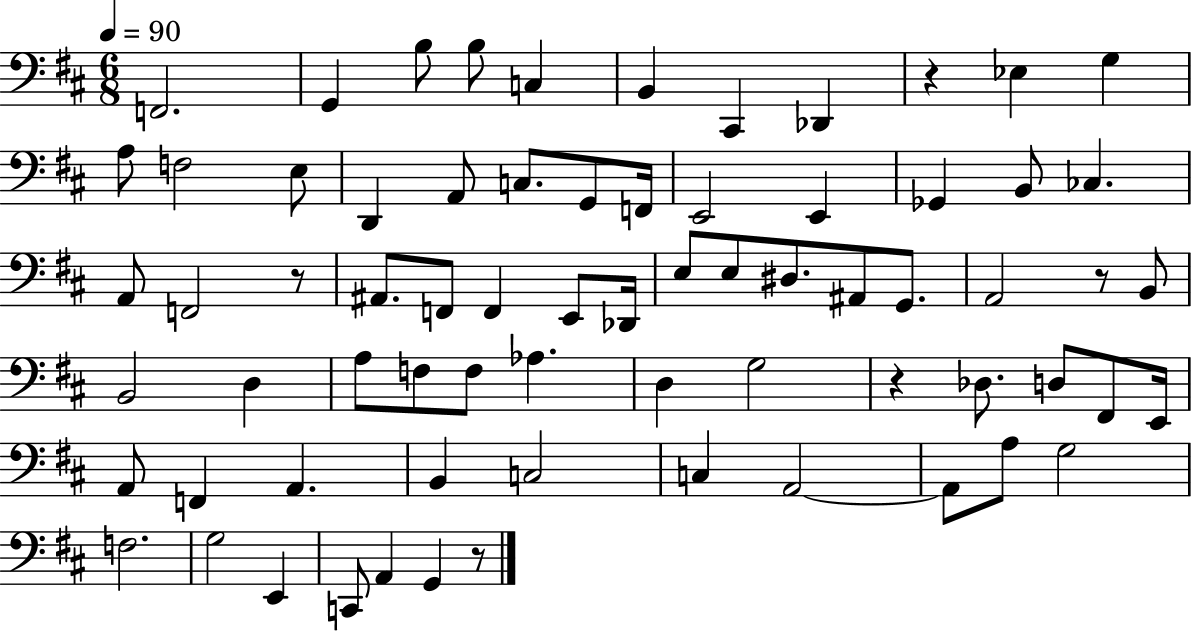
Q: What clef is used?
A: bass